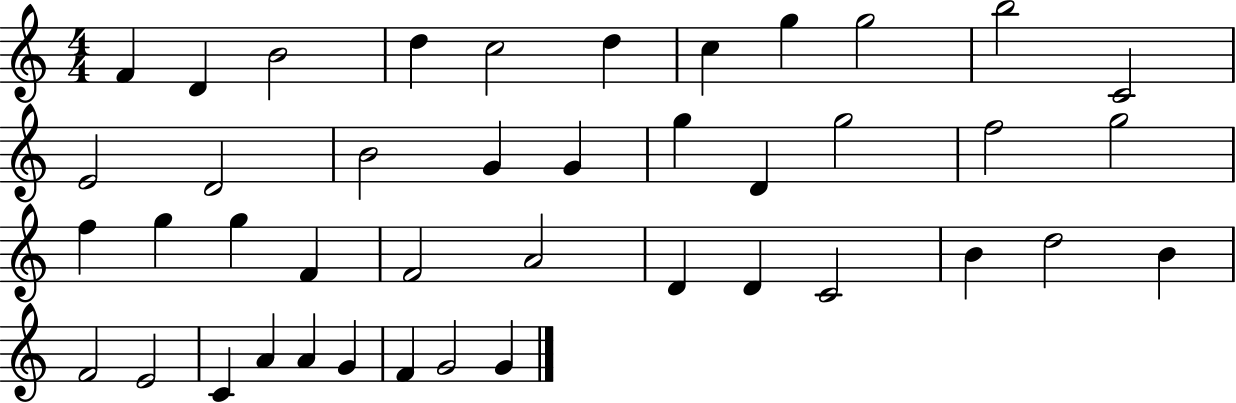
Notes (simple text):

F4/q D4/q B4/h D5/q C5/h D5/q C5/q G5/q G5/h B5/h C4/h E4/h D4/h B4/h G4/q G4/q G5/q D4/q G5/h F5/h G5/h F5/q G5/q G5/q F4/q F4/h A4/h D4/q D4/q C4/h B4/q D5/h B4/q F4/h E4/h C4/q A4/q A4/q G4/q F4/q G4/h G4/q